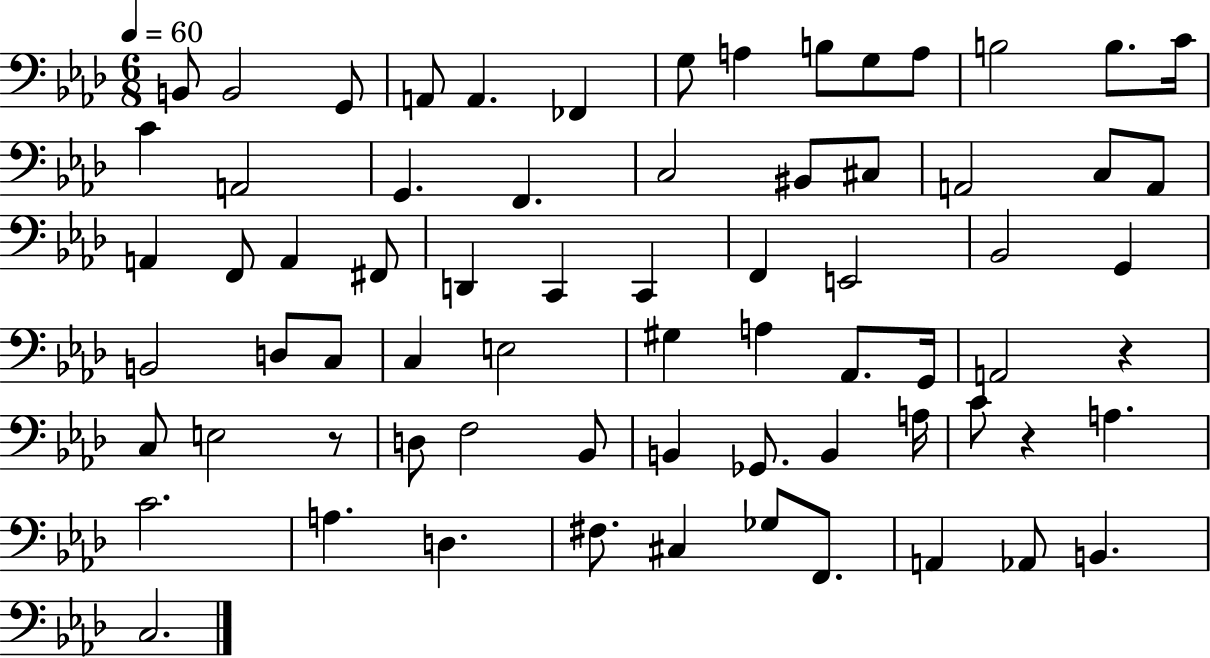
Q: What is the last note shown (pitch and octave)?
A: C3